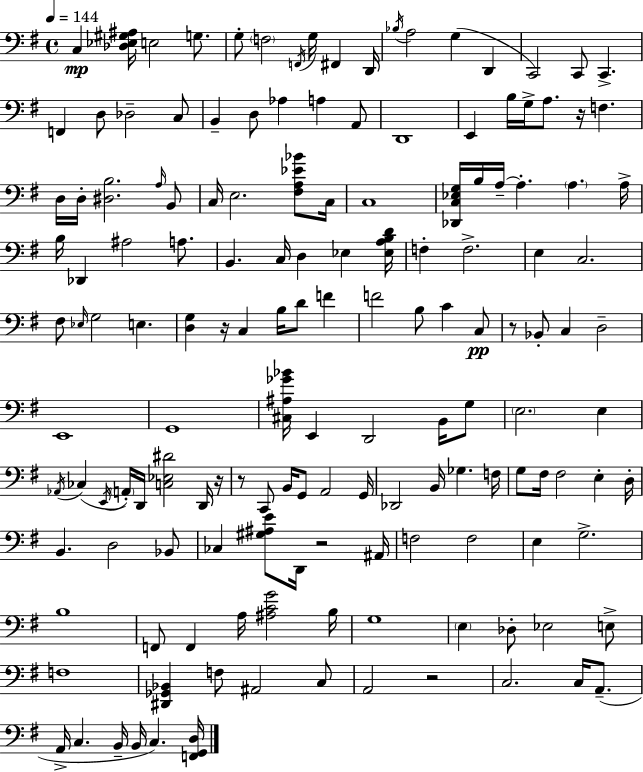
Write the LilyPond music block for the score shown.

{
  \clef bass
  \time 4/4
  \defaultTimeSignature
  \key e \minor
  \tempo 4 = 144
  c4\mp <des ees gis ais>16 e2 g8. | g8-. \parenthesize f2 \acciaccatura { f,16 } g16 fis,4 d,16 | \acciaccatura { bes16 } a2 g4( d,4 | c,2) c,8 c,4.-> | \break f,4 d8 des2-- c8 | b,4-- d8 aes4 a4 a,8 | d,1 | e,4 b16 g16-> a8. r16 f4. | \break d16 d16-. <dis b>2. \grace { a16 } b,8 | c16 e2. <fis a ees' bes'>8 c16 | c1 | <des, c ees g>16 b16 a16--~ a4.-. \parenthesize a4. a16-> | \break b16 des,4 ais2 a8. | b,4. c16 d4 ees4 <ees a b d'>16 | f4-. f2.-> | e4 c2. | \break fis8 \grace { ees16 } g2 e4. | <d g>4 r16 c4 b16 d'8 f'4 | f'2 b8 c'4 c8\pp | r8 bes,8-. c4 d2-- | \break e,1 | g,1 | <cis ais ges' bes'>16 e,4 d,2 b,16 g8 | \parenthesize e2. e4 | \break \acciaccatura { aes,16 }( ces4 \acciaccatura { e,16 } \parenthesize a,16-.) d,16 <c ees dis'>2 d,16 r16 | r8 c,8 b,16 g,8 a,2 g,16 | des,2 b,16 ges4. f16 | g8 fis16 fis2 e4-. d16-. | \break b,4. d2 bes,8 | ces4 <gis ais e'>8 d,16 r2 ais,16 | f2 f2 | e4 g2.-> | \break b1 | f,8 f,4 a16 <ais c' g'>2 b16 | g1 | \parenthesize e4 des8-. ees2 e8-> | \break f1 | <dis, ges, bes,>4 f8 ais,2 c8 | a,2 r2 | c2. c16 a,8.--( | \break a,16-> c4. b,16-- b,16 c4.) <f, g, d>16 | \bar "|."
}